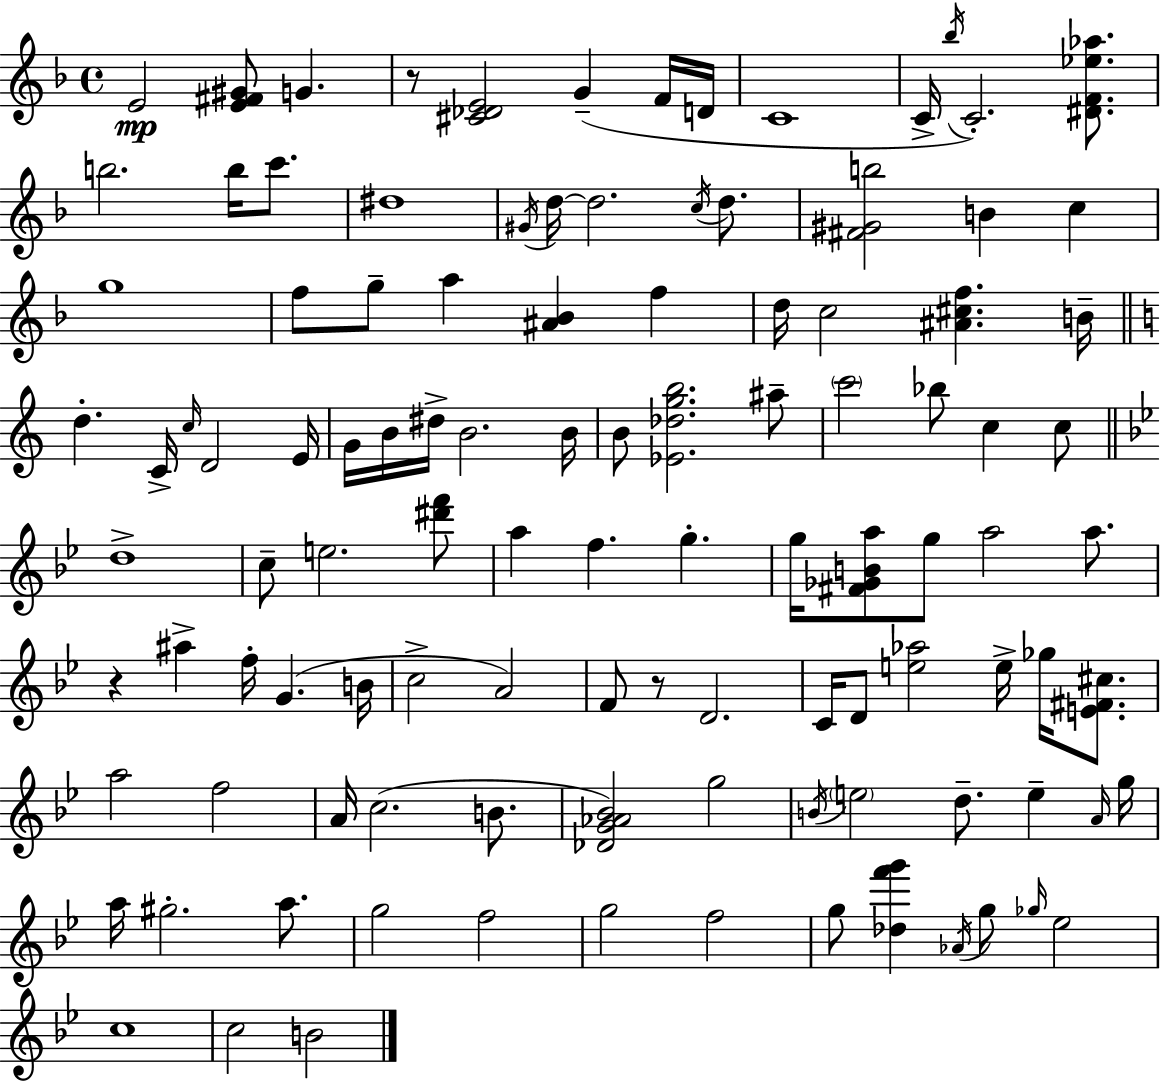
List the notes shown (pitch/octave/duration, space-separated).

E4/h [E4,F#4,G#4]/e G4/q. R/e [C#4,Db4,E4]/h G4/q F4/s D4/s C4/w C4/s {Bb5/s} C4/h. [D#4,F4,Eb5,Ab5]/e. B5/h. B5/s C6/e. D#5/w {G#4/s} D5/s D5/h. {C5/s} D5/e. [F#4,G#4,B5]/h B4/q C5/q G5/w F5/e G5/e A5/q [A#4,Bb4]/q F5/q D5/s C5/h [A#4,C#5,F5]/q. B4/s D5/q. C4/s {C5/s} D4/h E4/s G4/s B4/s D#5/s B4/h. B4/s B4/e [Eb4,Db5,G5,B5]/h. A#5/e C6/h Bb5/e C5/q C5/e D5/w C5/e E5/h. [D#6,F6]/e A5/q F5/q. G5/q. G5/s [F#4,Gb4,B4,A5]/e G5/e A5/h A5/e. R/q A#5/q F5/s G4/q. B4/s C5/h A4/h F4/e R/e D4/h. C4/s D4/e [E5,Ab5]/h E5/s Gb5/s [E4,F#4,C#5]/e. A5/h F5/h A4/s C5/h. B4/e. [Db4,G4,Ab4,Bb4]/h G5/h {B4/s} E5/h D5/e. E5/q {A4/s} G5/s A5/s G#5/h. A5/e. G5/h F5/h G5/h F5/h G5/e [Db5,F6,G6]/q {Ab4/s} G5/e {Gb5/s} Eb5/h C5/w C5/h B4/h